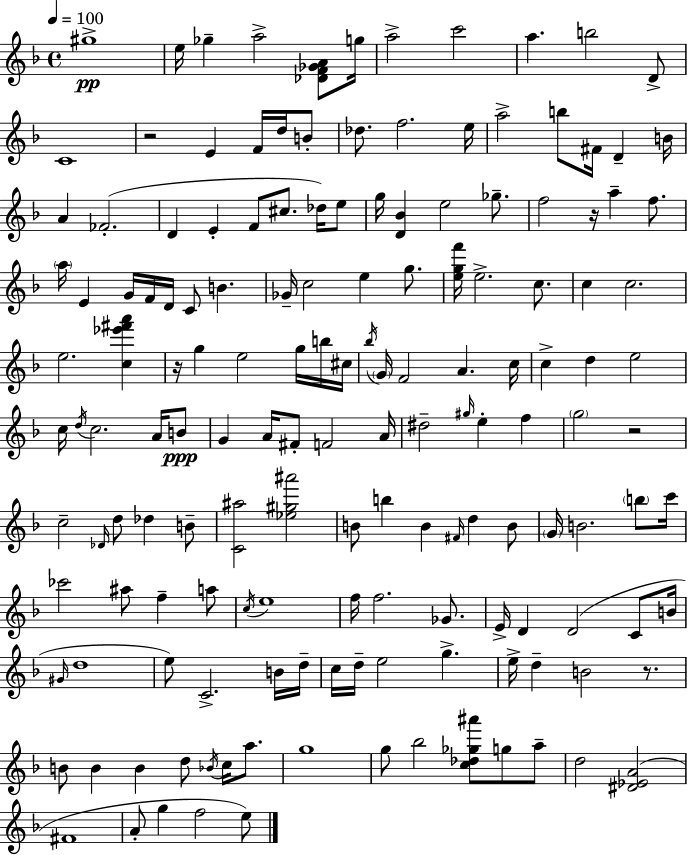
G#5/w E5/s Gb5/q A5/h [Db4,F4,Gb4,A4]/e G5/s A5/h C6/h A5/q. B5/h D4/e C4/w R/h E4/q F4/s D5/s B4/e Db5/e. F5/h. E5/s A5/h B5/e F#4/s D4/q B4/s A4/q Fb4/h. D4/q E4/q F4/e C#5/e. Db5/s E5/e G5/s [D4,Bb4]/q E5/h Gb5/e. F5/h R/s A5/q F5/e. A5/s E4/q G4/s F4/s D4/s C4/e B4/q. Gb4/s C5/h E5/q G5/e. [E5,G5,F6]/s E5/h. C5/e. C5/q C5/h. E5/h. [C5,Eb6,F#6,A6]/q R/s G5/q E5/h G5/s B5/s C#5/s {Bb5/s} G4/s F4/h A4/q. C5/s C5/q D5/q E5/h C5/s {D5/s} C5/h. A4/s B4/e G4/q A4/s F#4/e F4/h A4/s D#5/h {G#5/s} E5/q F5/q G5/h R/h C5/h {Db4/s} D5/e Db5/q B4/e [C4,A#5]/h [Eb5,G#5,A#6]/h B4/e B5/q B4/q {F#4/s} D5/q B4/e G4/s B4/h. B5/e C6/s Cb6/h A#5/e F5/q A5/e {C5/s} E5/w F5/s F5/h. Gb4/e. E4/s D4/q D4/h C4/e B4/s {G#4/s} D5/w E5/e C4/h. B4/s D5/s C5/s D5/s E5/h G5/q. E5/s D5/q B4/h R/e. B4/e B4/q B4/q D5/e {Bb4/s} C5/s A5/e. G5/w G5/e Bb5/h [C5,Db5,Gb5,A#6]/e G5/e A5/e D5/h [D#4,Eb4,A4]/h F#4/w A4/e G5/q F5/h E5/e